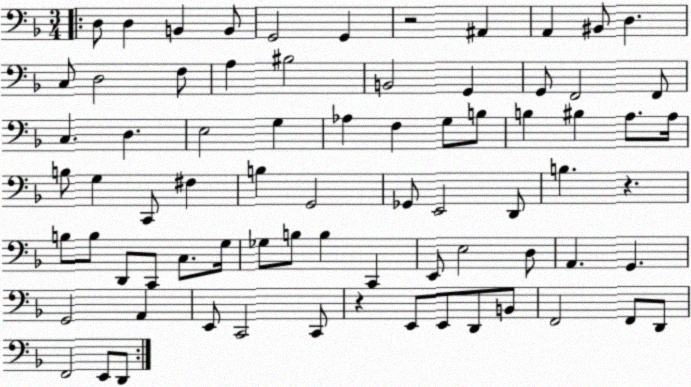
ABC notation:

X:1
T:
M:3/4
L:1/8
K:F clef=bass
|: D, D,2 =B,,2 =B,, | G,,4 G,,2 | z4 ^A,,2 | A,,2 ^B,, D,3 |
C, D,4 F, | A,2 ^B,4 | =B,,4 G,,2 | G,, F,,4 F,, |
C,3 D,3 | E,4 G,2 | _A,2 F,2 G, =B, | =B,2 ^B,2 A,3/2 A,/2 |
=B, G,2 C,, ^F,2 | =B,2 G,,4 | _G,, E,,4 D,, | =B,3 z3 |
=B, =B, D,, C,, C,3/2 G,/2 | _G, =B, =B,2 C,,2 | E,, E,4 D, | A,,3 G,,3 |
G,,4 A,,2 | E,, C,,4 C,, | z2 E,, E,, D,, =B,, | F,,4 F,, D,, |
F,,4 E,, D,, :|